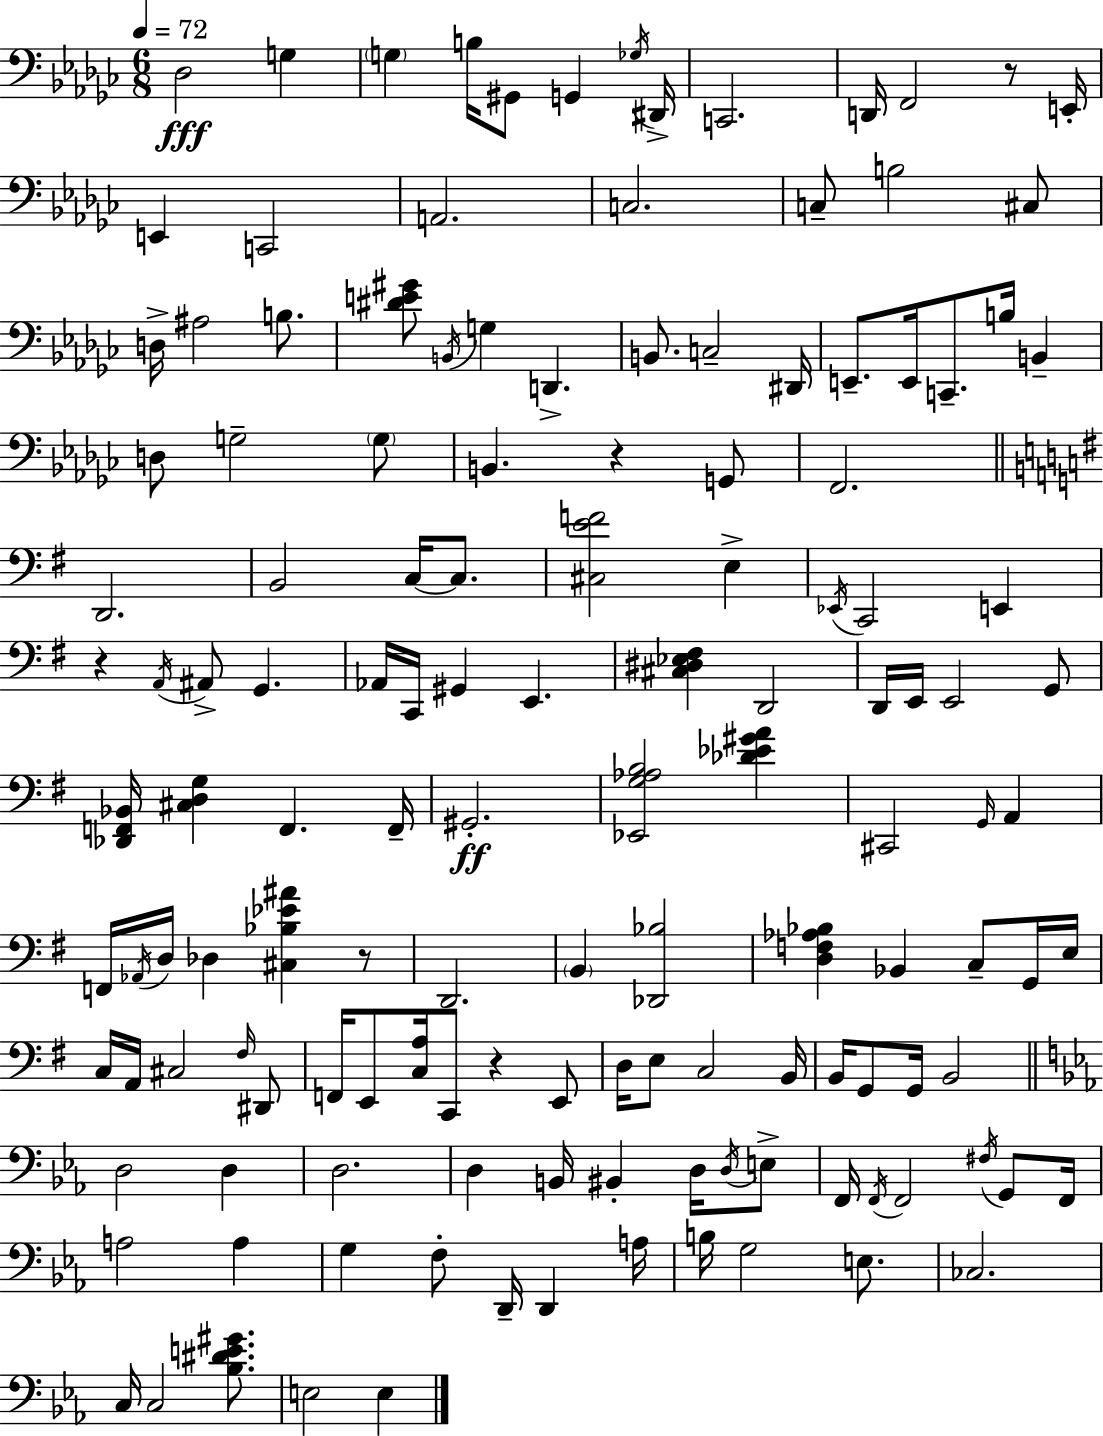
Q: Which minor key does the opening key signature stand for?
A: Eb minor